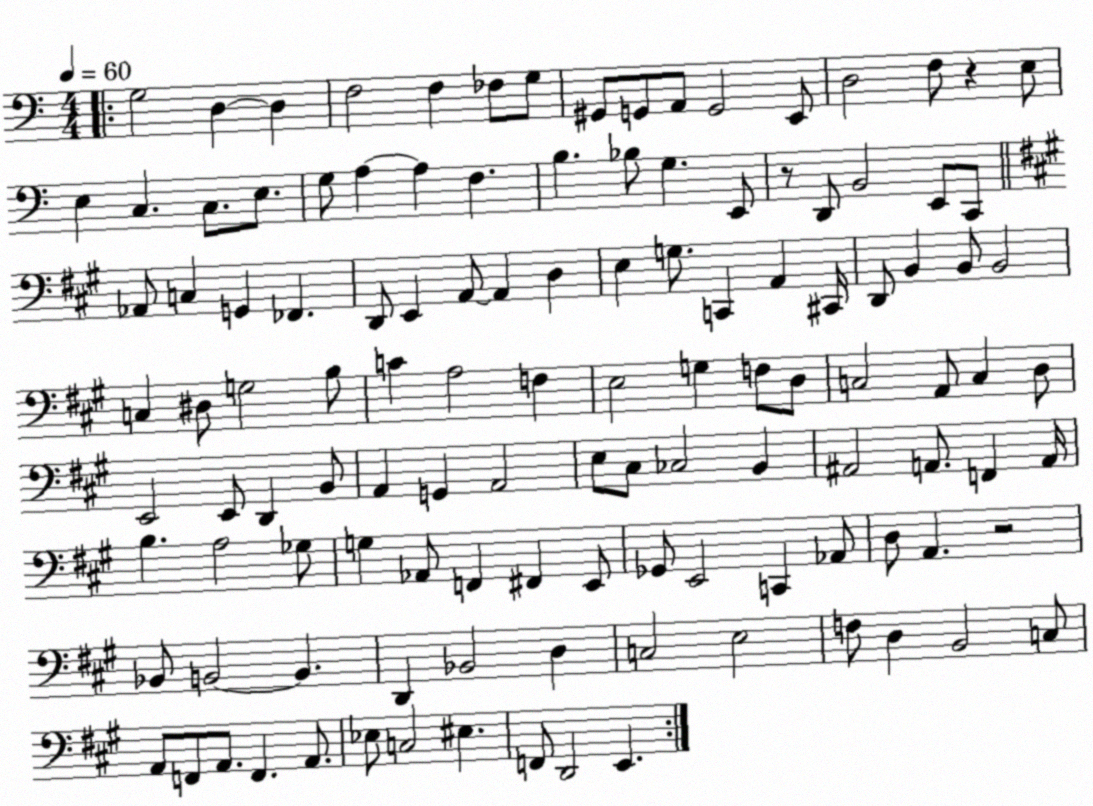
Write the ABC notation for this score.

X:1
T:
M:4/4
L:1/8
Q:1/4=60
K:C clef=bass
|: G,4 D,2- D,2 | F,4 F,2 _F, G, | ^G,, =G,, A,, =G,,4 E,, | D,4 F, z2 E, |
E,2 C,3 C,3/2 E,3/2 | G, A,2- A,2 F,3 | B,3 _B, G,3 E,, | z D,, B,,4 E,, C,, ||
K:A clef=bass
_A,, =C,2 =G,,2 _F,,3 | D,, E,,2 A,,- A,,2 D,2 | E,2 =G,3/2 =C,,2 A,,2 ^C,,/2 | D,, B,,2 B,, B,,4 |
=C,2 ^D, =G,4 B, | =C2 A,4 =F,2 | E,4 =G,2 =F, D, | =C,4 A,, =C,2 D, |
E,,4 E,, D,,2 B,, | A,,2 =G,,2 A,,4 | E, C, _C,4 B,,2 | ^A,,4 =A,,3/2 =F,,2 =A,,/2 |
B,3 A,4 _G, | =G,2 _A,, =F,,2 ^F,,2 E,, | _G,, E,,4 =C,,2 _A,, | D, A,,3 z4 |
_B,, =B,,4- =B,,3 | D,,2 _B,,4 D,2 | =C,4 E,4 | =F, D,2 B,,4 =C, |
A,, =F,, A,,3/2 =F,,3 A,,3/2 | _E, =C,4 ^E,3 | =F,, D,,4 E,,3 :|